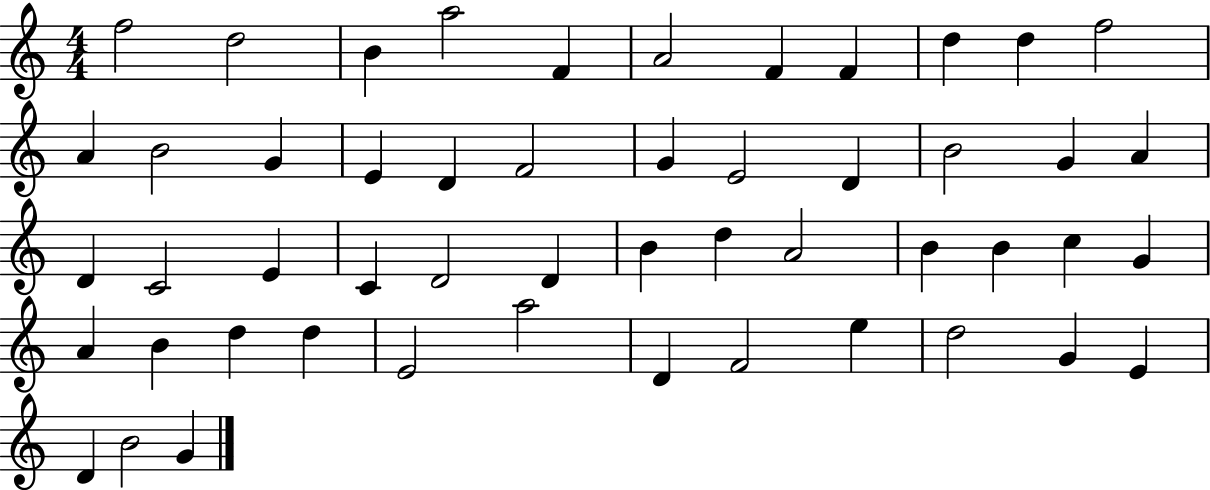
F5/h D5/h B4/q A5/h F4/q A4/h F4/q F4/q D5/q D5/q F5/h A4/q B4/h G4/q E4/q D4/q F4/h G4/q E4/h D4/q B4/h G4/q A4/q D4/q C4/h E4/q C4/q D4/h D4/q B4/q D5/q A4/h B4/q B4/q C5/q G4/q A4/q B4/q D5/q D5/q E4/h A5/h D4/q F4/h E5/q D5/h G4/q E4/q D4/q B4/h G4/q